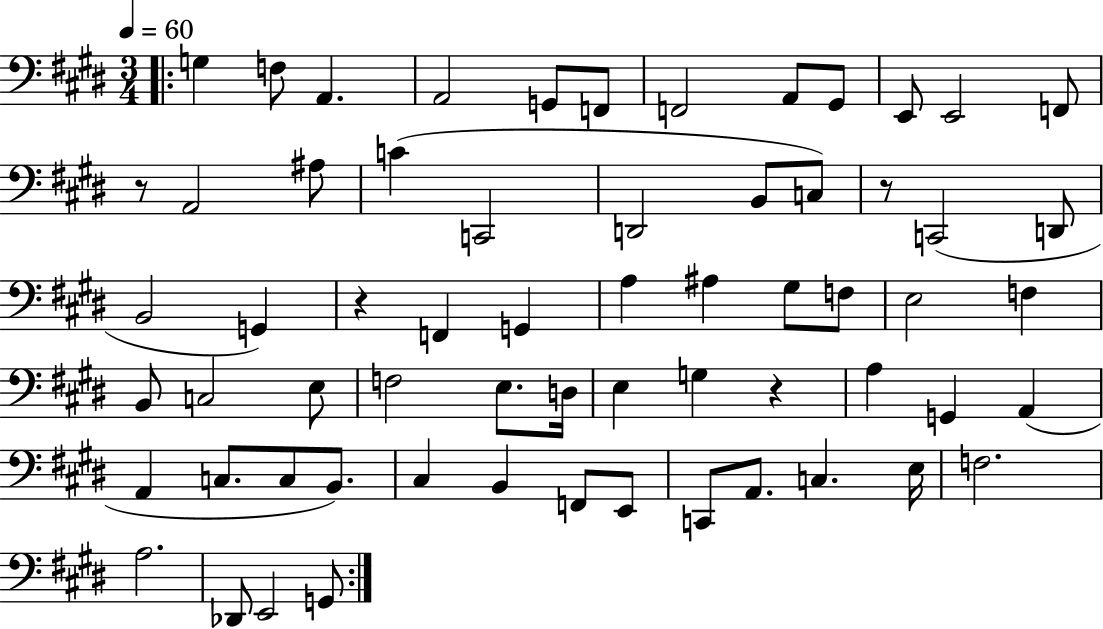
G3/q F3/e A2/q. A2/h G2/e F2/e F2/h A2/e G#2/e E2/e E2/h F2/e R/e A2/h A#3/e C4/q C2/h D2/h B2/e C3/e R/e C2/h D2/e B2/h G2/q R/q F2/q G2/q A3/q A#3/q G#3/e F3/e E3/h F3/q B2/e C3/h E3/e F3/h E3/e. D3/s E3/q G3/q R/q A3/q G2/q A2/q A2/q C3/e. C3/e B2/e. C#3/q B2/q F2/e E2/e C2/e A2/e. C3/q. E3/s F3/h. A3/h. Db2/e E2/h G2/e